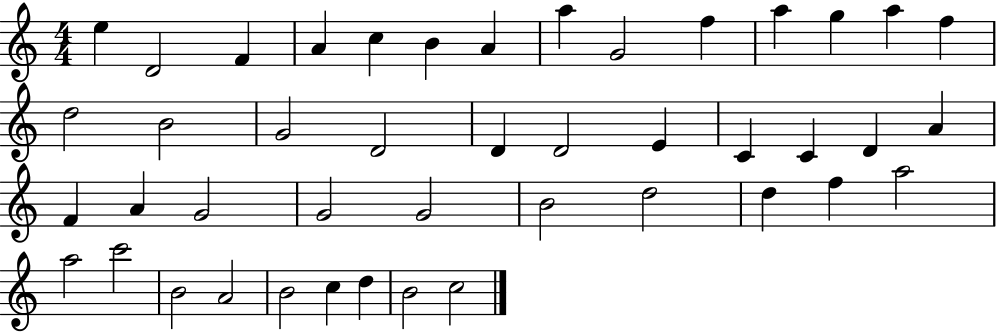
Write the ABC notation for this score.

X:1
T:
M:4/4
L:1/8
K:C
e2 D4 F2 | A2 c2 B2 A2 | a2 G4 f2 | a2 g2 a2 f2 |
d4 B4 | G4 D4 | D2 D4 E2 | C2 C2 D2 A2 |
F2 A2 G4 | G4 G4 | B4 d4 | d2 f2 a4 |
a4 c'4 | B4 A4 | B4 c2 d2 | B4 c4 |]